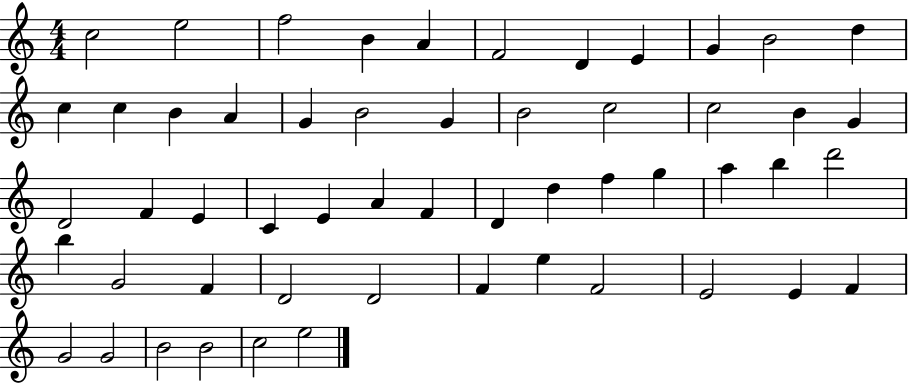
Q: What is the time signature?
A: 4/4